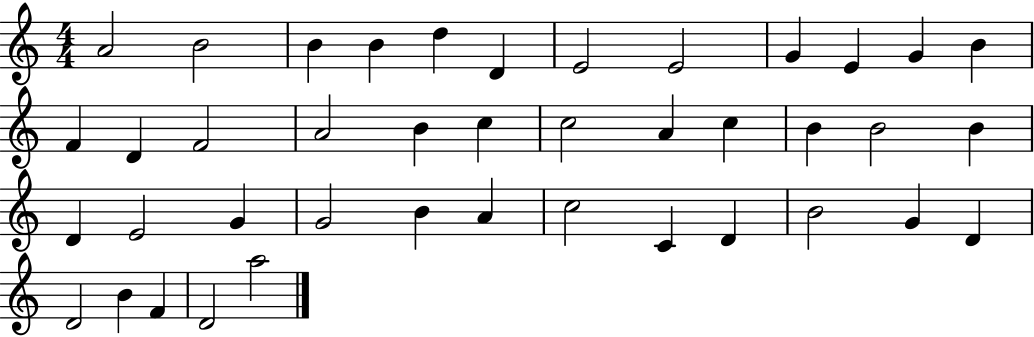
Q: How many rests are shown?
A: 0